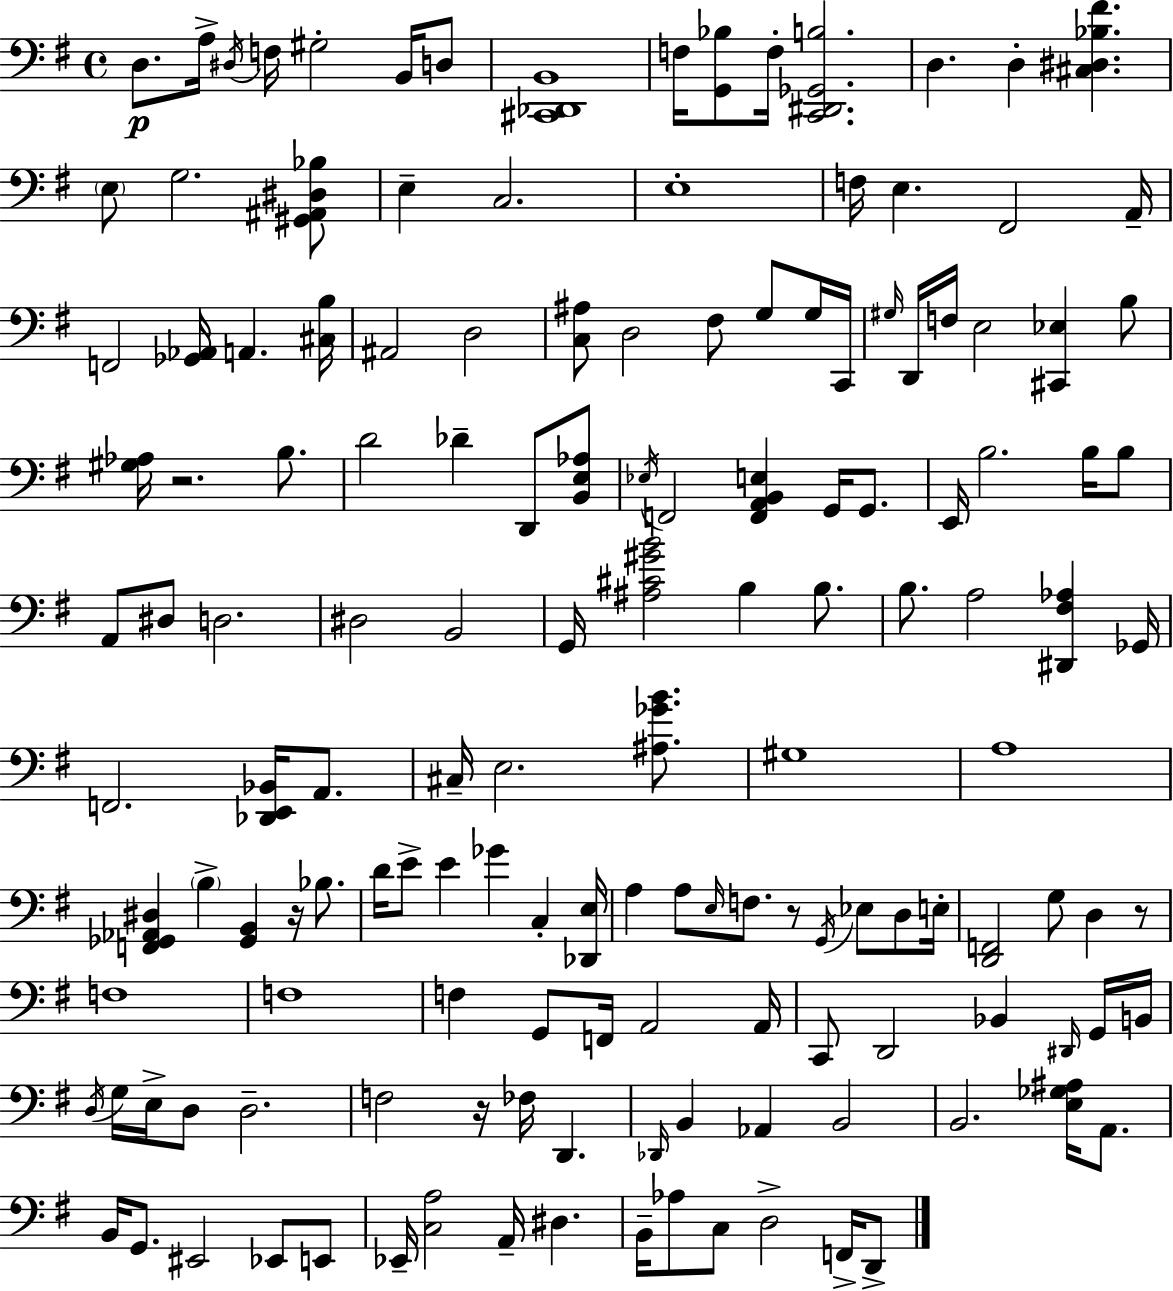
D3/e. A3/s {D#3/s} F3/s G#3/h B2/s D3/e [C#2,Db2,B2]/w F3/s [G2,Bb3]/e F3/s [C2,D#2,Gb2,B3]/h. D3/q. D3/q [C#3,D#3,Bb3,F#4]/q. E3/e G3/h. [G#2,A#2,D#3,Bb3]/e E3/q C3/h. E3/w F3/s E3/q. F#2/h A2/s F2/h [Gb2,Ab2]/s A2/q. [C#3,B3]/s A#2/h D3/h [C3,A#3]/e D3/h F#3/e G3/e G3/s C2/s {G#3/s} D2/s F3/s E3/h [C#2,Eb3]/q B3/e [G#3,Ab3]/s R/h. B3/e. D4/h Db4/q D2/e [B2,E3,Ab3]/e {Eb3/s} F2/h [F2,A2,B2,E3]/q G2/s G2/e. E2/s B3/h. B3/s B3/e A2/e D#3/e D3/h. D#3/h B2/h G2/s [A#3,C#4,G#4,B4]/h B3/q B3/e. B3/e. A3/h [D#2,F#3,Ab3]/q Gb2/s F2/h. [Db2,E2,Bb2]/s A2/e. C#3/s E3/h. [A#3,Gb4,B4]/e. G#3/w A3/w [F2,Gb2,Ab2,D#3]/q B3/q [Gb2,B2]/q R/s Bb3/e. D4/s E4/e E4/q Gb4/q C3/q [Db2,E3]/s A3/q A3/e {E3/s} F3/e. R/e {G2/s} Eb3/e D3/e E3/s [D2,F2]/h G3/e D3/q R/e F3/w F3/w F3/q G2/e F2/s A2/h A2/s C2/e D2/h Bb2/q {D#2/s} G2/s B2/s {D3/s} G3/s E3/s D3/e D3/h. F3/h R/s Fb3/s D2/q. {Db2/s} B2/q Ab2/q B2/h B2/h. [E3,Gb3,A#3]/s A2/e. B2/s G2/e. E#2/h Eb2/e E2/e Eb2/s [C3,A3]/h A2/s D#3/q. B2/s Ab3/e C3/e D3/h F2/s D2/e